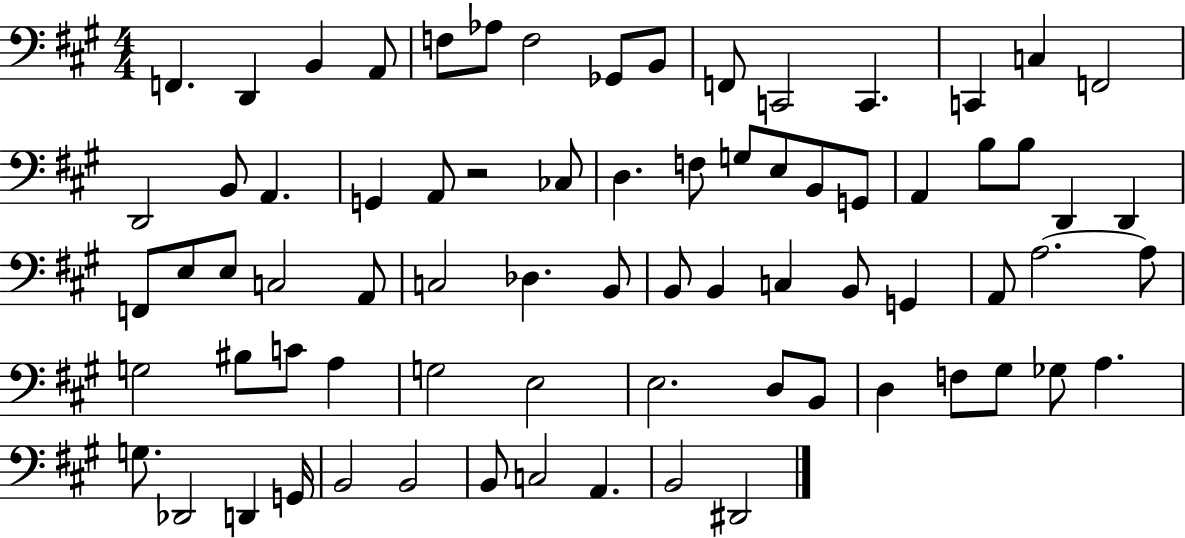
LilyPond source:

{
  \clef bass
  \numericTimeSignature
  \time 4/4
  \key a \major
  f,4. d,4 b,4 a,8 | f8 aes8 f2 ges,8 b,8 | f,8 c,2 c,4. | c,4 c4 f,2 | \break d,2 b,8 a,4. | g,4 a,8 r2 ces8 | d4. f8 g8 e8 b,8 g,8 | a,4 b8 b8 d,4 d,4 | \break f,8 e8 e8 c2 a,8 | c2 des4. b,8 | b,8 b,4 c4 b,8 g,4 | a,8 a2.~ a8 | \break g2 bis8 c'8 a4 | g2 e2 | e2. d8 b,8 | d4 f8 gis8 ges8 a4. | \break g8. des,2 d,4 g,16 | b,2 b,2 | b,8 c2 a,4. | b,2 dis,2 | \break \bar "|."
}